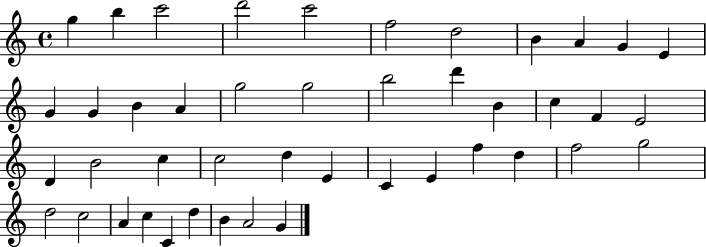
X:1
T:
M:C
L:1/8
K:C
g2 b2 c'4 | d'4 c'4 | f4 d4 | B2 A2 G2 E2 |
G2 G2 B2 A2 | g4 g4 | b4 d'2 B2 | c2 F2 E4 |
D2 B4 c2 | c4 d2 E2 | C2 E2 f2 d2 | f4 g4 |
d4 c4 | A2 c2 C2 d2 | B2 A4 G2 |]